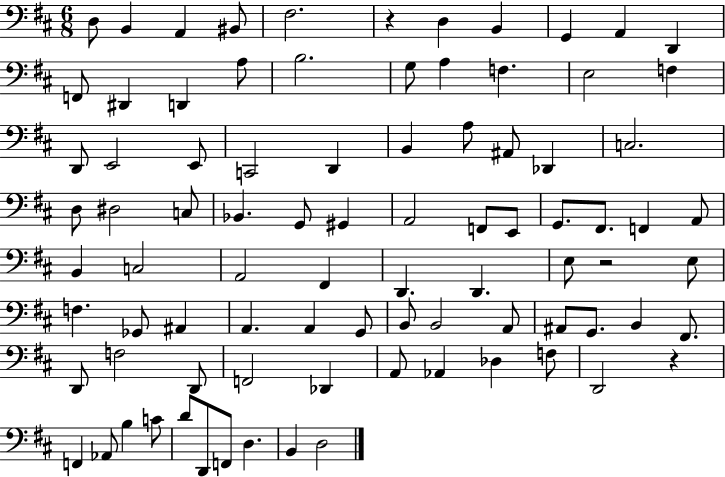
D3/e B2/q A2/q B#2/e F#3/h. R/q D3/q B2/q G2/q A2/q D2/q F2/e D#2/q D2/q A3/e B3/h. G3/e A3/q F3/q. E3/h F3/q D2/e E2/h E2/e C2/h D2/q B2/q A3/e A#2/e Db2/q C3/h. D3/e D#3/h C3/e Bb2/q. G2/e G#2/q A2/h F2/e E2/e G2/e. F#2/e. F2/q A2/e B2/q C3/h A2/h F#2/q D2/q. D2/q. E3/e R/h E3/e F3/q. Gb2/e A#2/q A2/q. A2/q G2/e B2/e B2/h A2/e A#2/e G2/e. B2/q F#2/e. D2/e F3/h D2/e F2/h Db2/q A2/e Ab2/q Db3/q F3/e D2/h R/q F2/q Ab2/e B3/q C4/e D4/e D2/e F2/e D3/q. B2/q D3/h